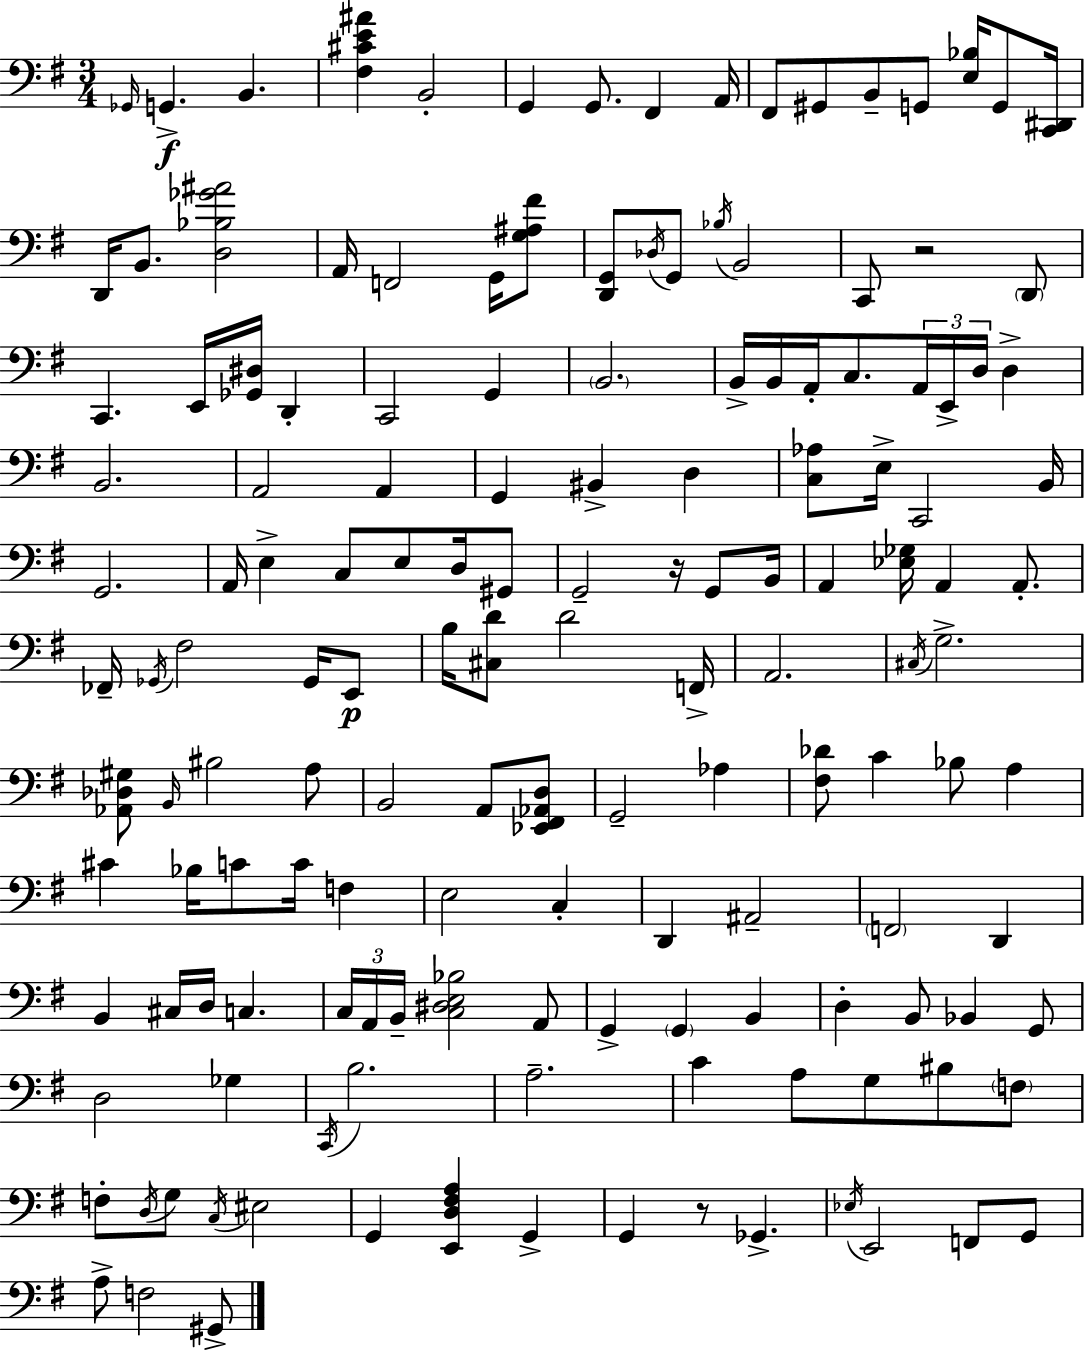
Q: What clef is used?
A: bass